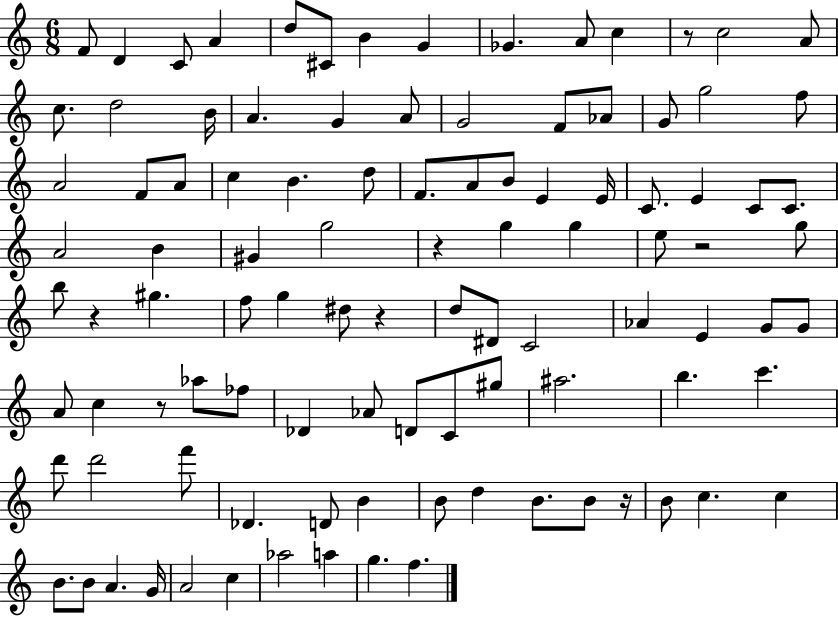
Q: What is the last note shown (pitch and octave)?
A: F5